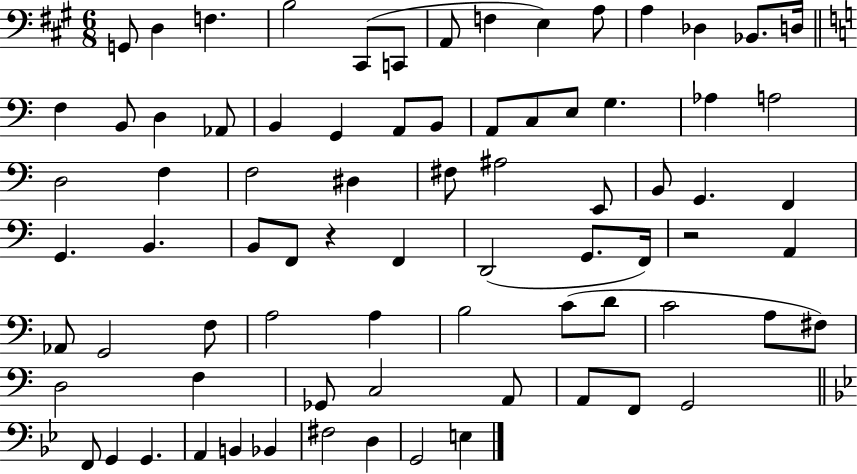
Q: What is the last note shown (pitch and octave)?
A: E3